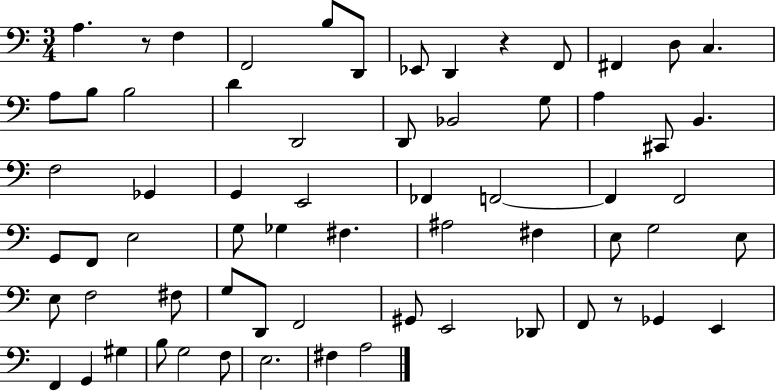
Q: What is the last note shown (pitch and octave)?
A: A3